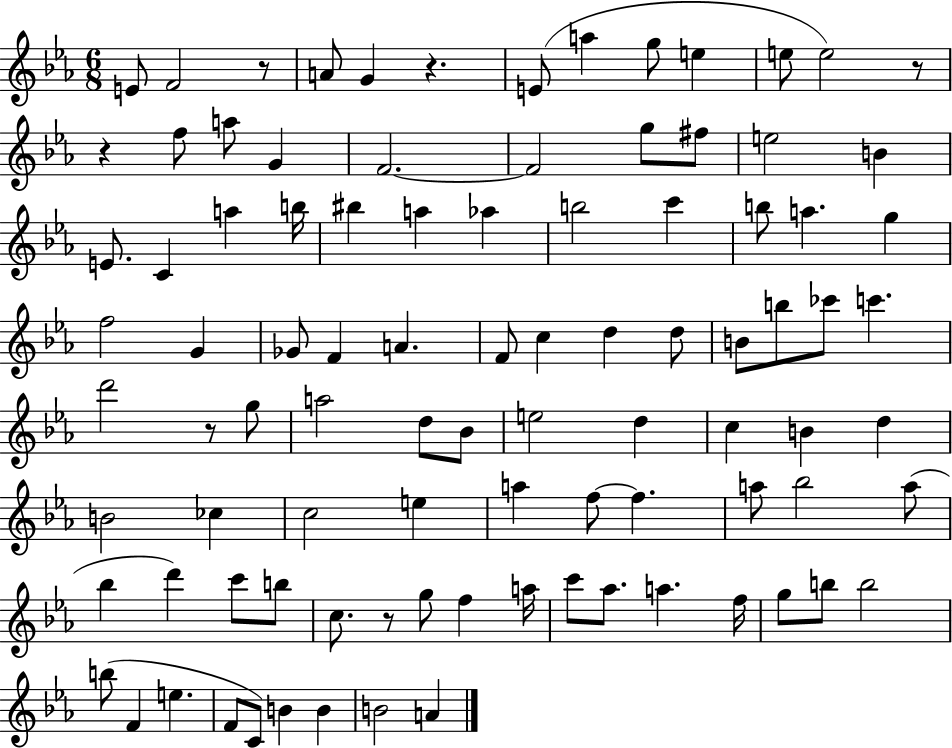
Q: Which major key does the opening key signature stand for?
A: Eb major